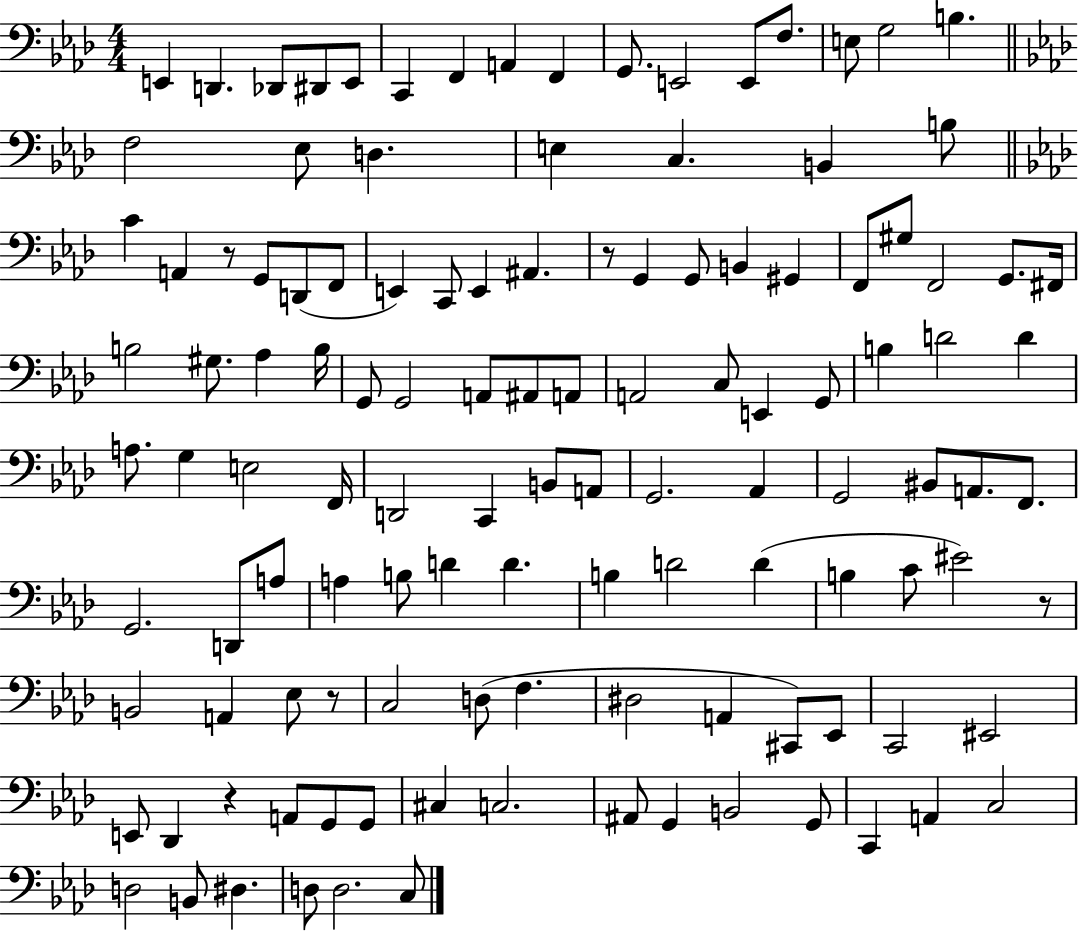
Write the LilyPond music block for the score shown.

{
  \clef bass
  \numericTimeSignature
  \time 4/4
  \key aes \major
  e,4 d,4. des,8 dis,8 e,8 | c,4 f,4 a,4 f,4 | g,8. e,2 e,8 f8. | e8 g2 b4. | \break \bar "||" \break \key aes \major f2 ees8 d4. | e4 c4. b,4 b8 | \bar "||" \break \key aes \major c'4 a,4 r8 g,8 d,8( f,8 | e,4) c,8 e,4 ais,4. | r8 g,4 g,8 b,4 gis,4 | f,8 gis8 f,2 g,8. fis,16 | \break b2 gis8. aes4 b16 | g,8 g,2 a,8 ais,8 a,8 | a,2 c8 e,4 g,8 | b4 d'2 d'4 | \break a8. g4 e2 f,16 | d,2 c,4 b,8 a,8 | g,2. aes,4 | g,2 bis,8 a,8. f,8. | \break g,2. d,8 a8 | a4 b8 d'4 d'4. | b4 d'2 d'4( | b4 c'8 eis'2) r8 | \break b,2 a,4 ees8 r8 | c2 d8( f4. | dis2 a,4 cis,8) ees,8 | c,2 eis,2 | \break e,8 des,4 r4 a,8 g,8 g,8 | cis4 c2. | ais,8 g,4 b,2 g,8 | c,4 a,4 c2 | \break d2 b,8 dis4. | d8 d2. c8 | \bar "|."
}